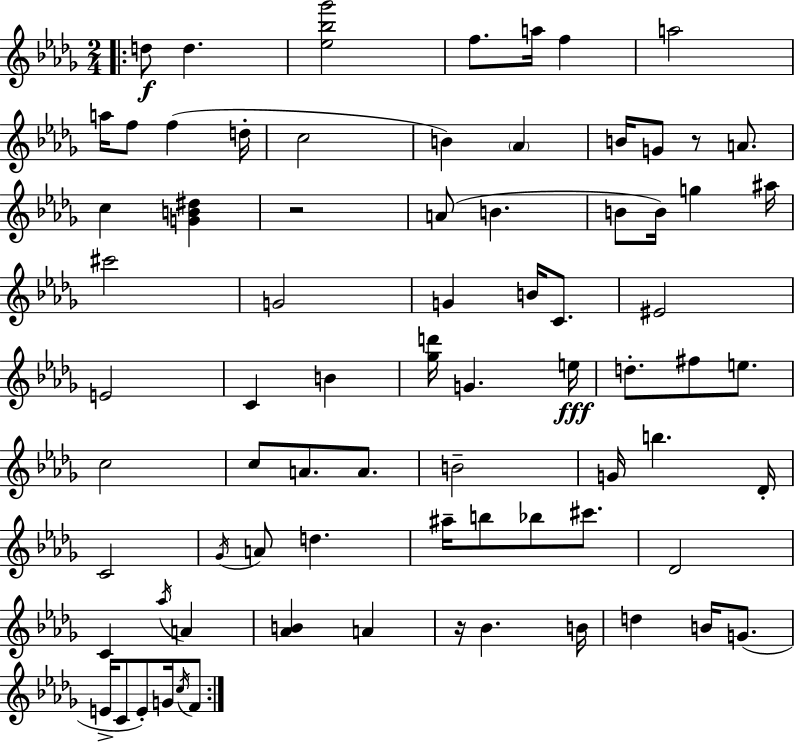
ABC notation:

X:1
T:
M:2/4
L:1/8
K:Bbm
|: !f!=d =d3 | [ebg']4 | f3/2 =a/2 f2 | =a4 |
=a/2 f (f2 .=d/2 | c4 | =B2) A2 | =B/2 =G z =A3/2 |
c2 [=G=B^d]2 | z4 | (=A =B3 | =B =B/2) =g2 ^a/2 |
^c'4 | =G4 | =G2 =B/2 C3/2 | ^E4 |
=E4 | C2 =B2 | [g=d']/2 =G3 !fff!=e/2 | .=d3/2 ^f =e3/2 |
c4 | c =A3/2 =A3/2 | !tenuto!=B4 | =G/2 =b3 .D/2 |
C4 | {/G/2} =A =d3 | !tenuto!^a/2 =b _b ^c'3/2 | D4 |
C2 {/a/2} =A2 | [A=B]2 =A2 | z/2 B3 =B/2 | =d2 =B/2 (=G3/2 |
!accent!=E/2 C .=E) =G/2 {/c/2} F :|